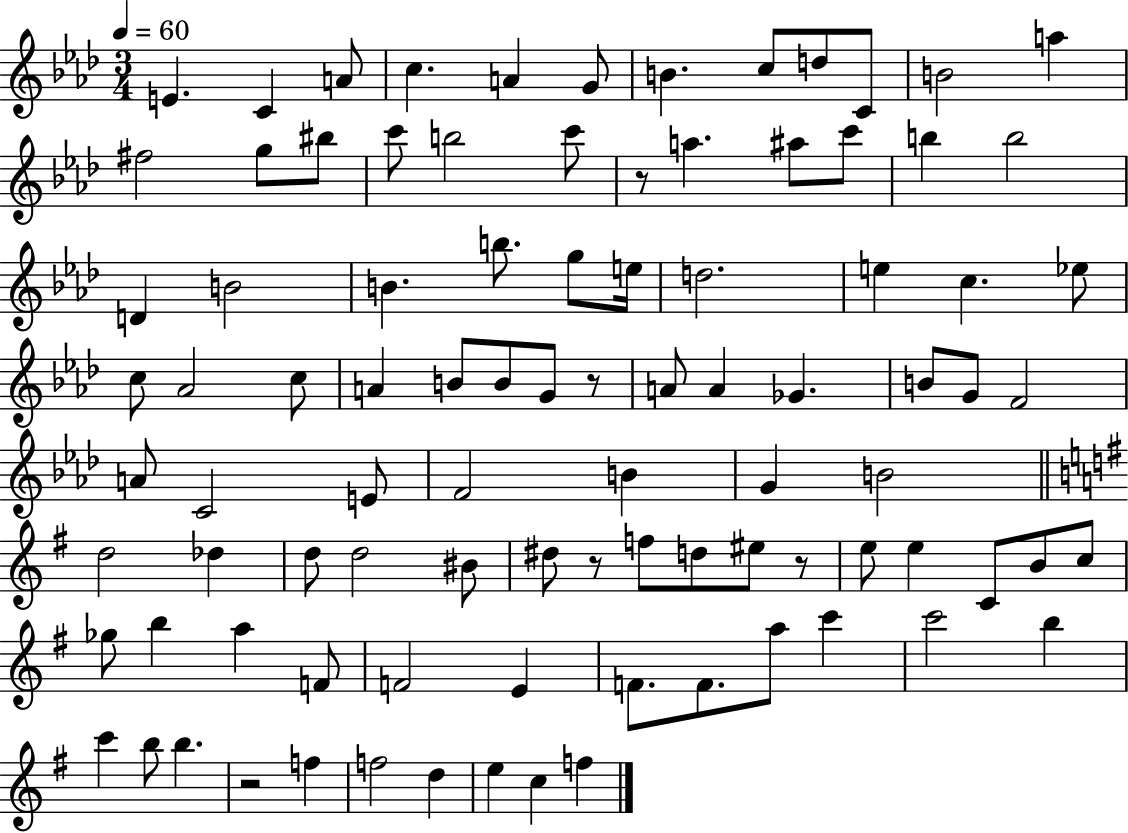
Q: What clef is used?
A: treble